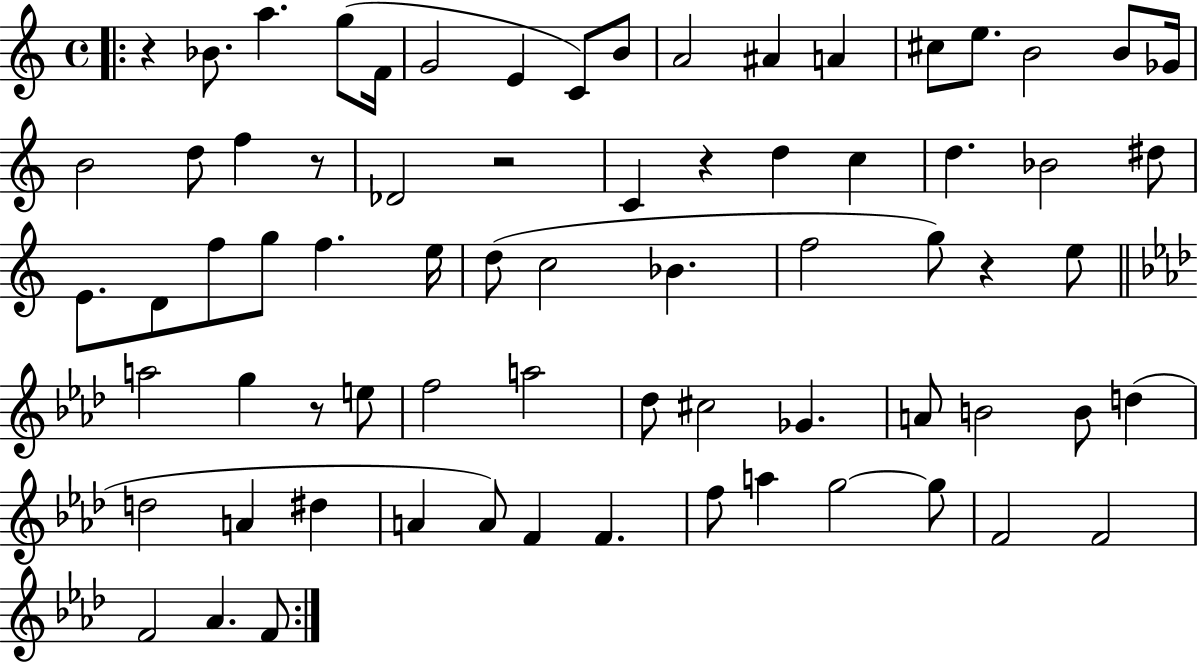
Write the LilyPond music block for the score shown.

{
  \clef treble
  \time 4/4
  \defaultTimeSignature
  \key c \major
  \repeat volta 2 { \bar ".|:" r4 bes'8. a''4. g''8( f'16 | g'2 e'4 c'8) b'8 | a'2 ais'4 a'4 | cis''8 e''8. b'2 b'8 ges'16 | \break b'2 d''8 f''4 r8 | des'2 r2 | c'4 r4 d''4 c''4 | d''4. bes'2 dis''8 | \break e'8. d'8 f''8 g''8 f''4. e''16 | d''8( c''2 bes'4. | f''2 g''8) r4 e''8 | \bar "||" \break \key aes \major a''2 g''4 r8 e''8 | f''2 a''2 | des''8 cis''2 ges'4. | a'8 b'2 b'8 d''4( | \break d''2 a'4 dis''4 | a'4 a'8) f'4 f'4. | f''8 a''4 g''2~ g''8 | f'2 f'2 | \break f'2 aes'4. f'8 | }
}